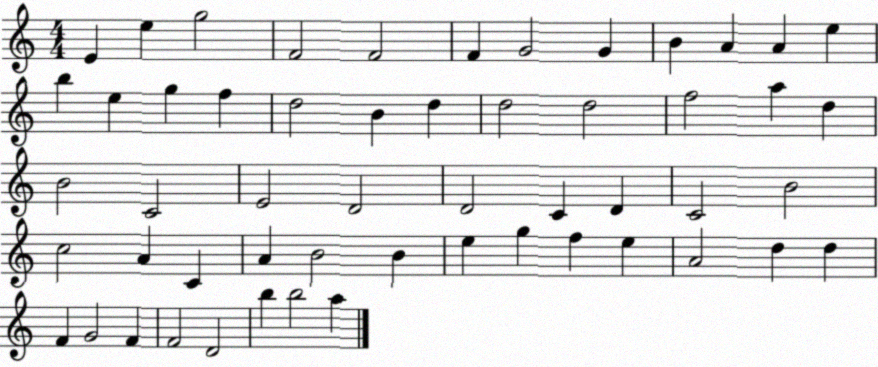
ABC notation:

X:1
T:
M:4/4
L:1/8
K:C
E2 e2 g4 | F4 F4 | F2 G4 G2 | B2 A2 A2 e2 |
b2 e2 g2 f2 | d4 B2 d2 | d4 d4 | f4 a2 d2 |
B4 C4 | E4 D4 | D4 C2 D2 | C4 B4 |
c4 A2 C2 | A2 B4 B2 | e2 g2 f2 e2 | A4 d2 d2 |
F2 G4 F2 | F4 D4 | b2 b4 a2 |]